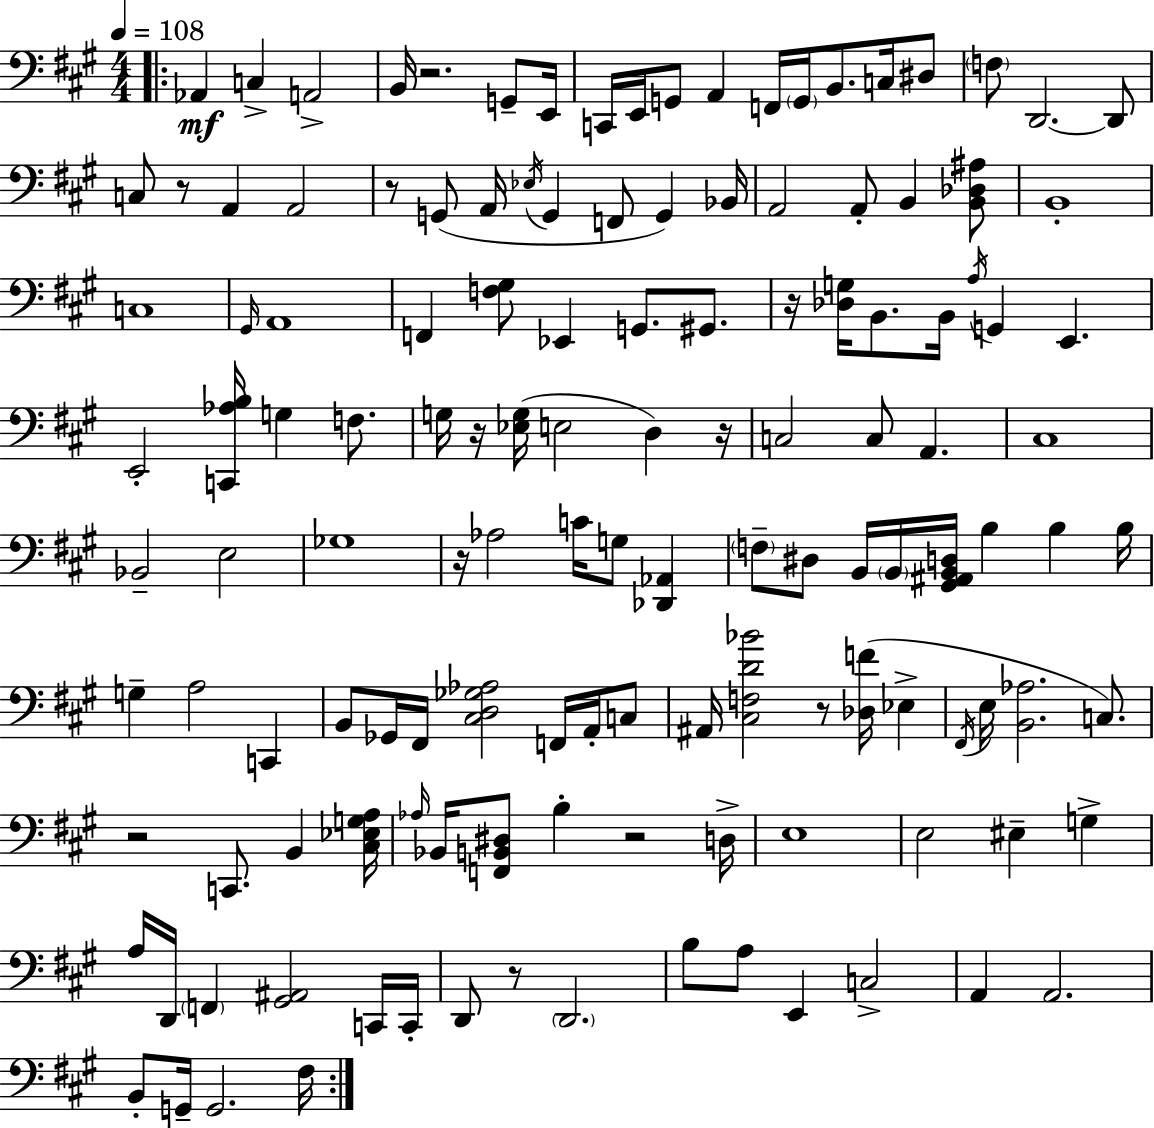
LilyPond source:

{
  \clef bass
  \numericTimeSignature
  \time 4/4
  \key a \major
  \tempo 4 = 108
  \repeat volta 2 { \bar ".|:" aes,4\mf c4-> a,2-> | b,16 r2. g,8-- e,16 | c,16 e,16 g,8 a,4 f,16 \parenthesize g,16 b,8. c16 dis8 | \parenthesize f8 d,2.~ d,8 | \break c8 r8 a,4 a,2 | r8 g,8( a,16 \acciaccatura { ees16 } g,4 f,8 g,4) bes,16 | a,2 a,8-. b,4 <b, des ais>8 | b,1-. | \break c1 | \grace { gis,16 } a,1 | f,4 <f gis>8 ees,4 g,8. gis,8. | r16 <des g>16 b,8. b,16 \acciaccatura { a16 } g,4 e,4. | \break e,2-. <c, aes b>16 g4 f8. | g16 r16 <ees g>16( e2 d4) r16 | c2 c8 a,4. | cis1 | \break bes,2-- e2 | ges1 | r16 aes2 c'16 g8 <des, aes,>4 | \parenthesize f8-- dis8 b,16 \parenthesize b,16 <gis, ais, b, d>16 b4 b4 b16 | \break g4-- a2 c,4 | b,8 ges,16 fis,16 <cis d ges aes>2 f,16 a,16-. c8 | ais,16 <cis f d' bes'>2 r8 <des f'>16( ees4-> | \acciaccatura { fis,16 } e16 <b, aes>2. c8.) | \break r2 c,8. b,4 <cis ees g a>16 | \grace { aes16 } bes,16 <f, b, dis>8 b4-. r2 d16-> | e1 | e2 eis4-- g4-> | \break a16 d,16 \parenthesize f,4 <gis, ais,>2 c,16 c,16-. | d,8 r8 \parenthesize d,2. | b8 a8 e,4 c2-> | a,4 a,2. | \break b,8-. g,16-- g,2. fis16 | }
}